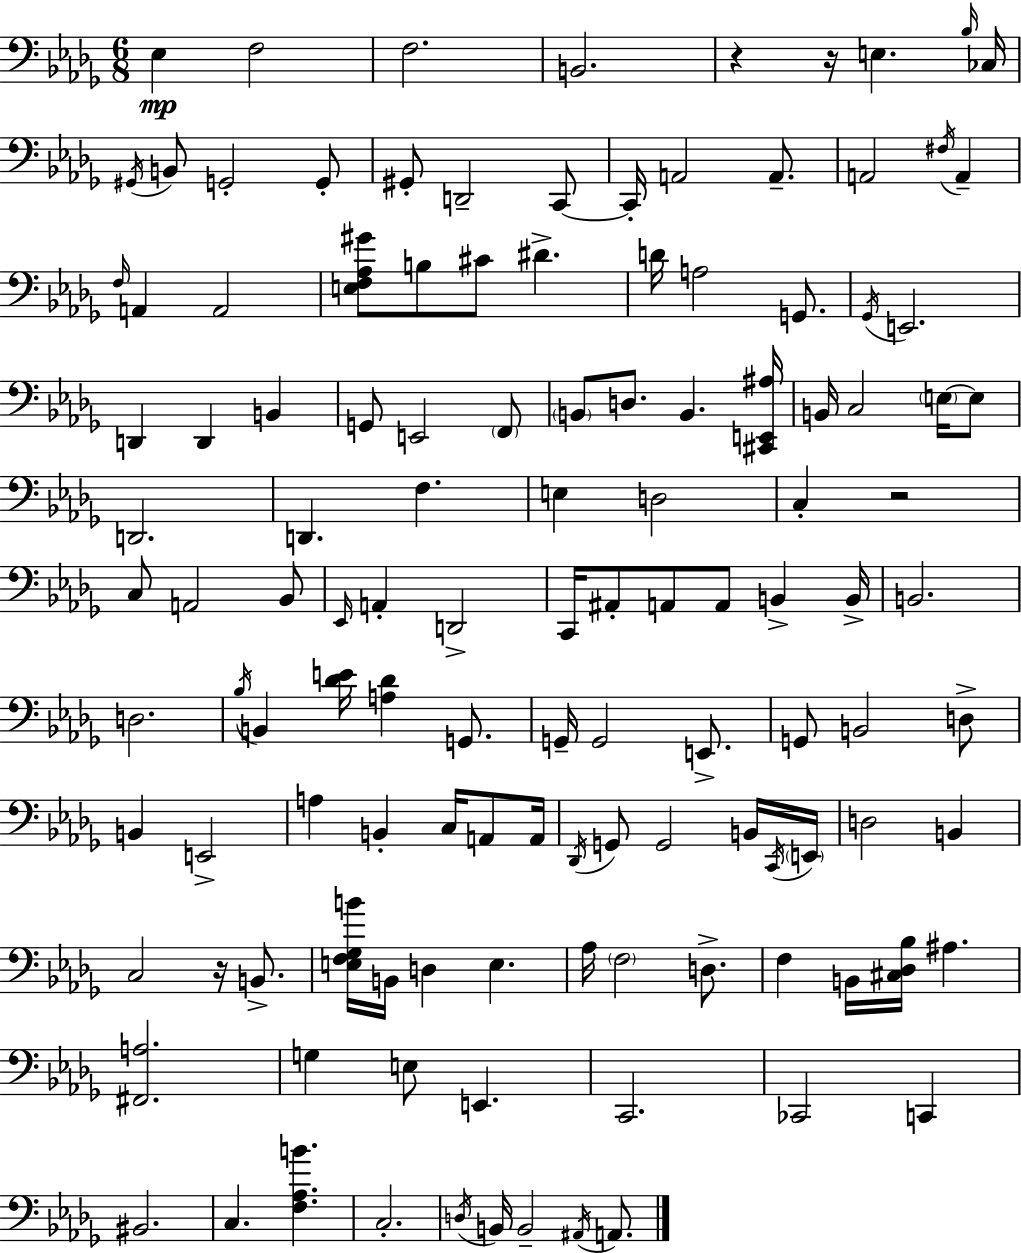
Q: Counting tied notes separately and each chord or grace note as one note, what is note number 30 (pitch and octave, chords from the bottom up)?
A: G2